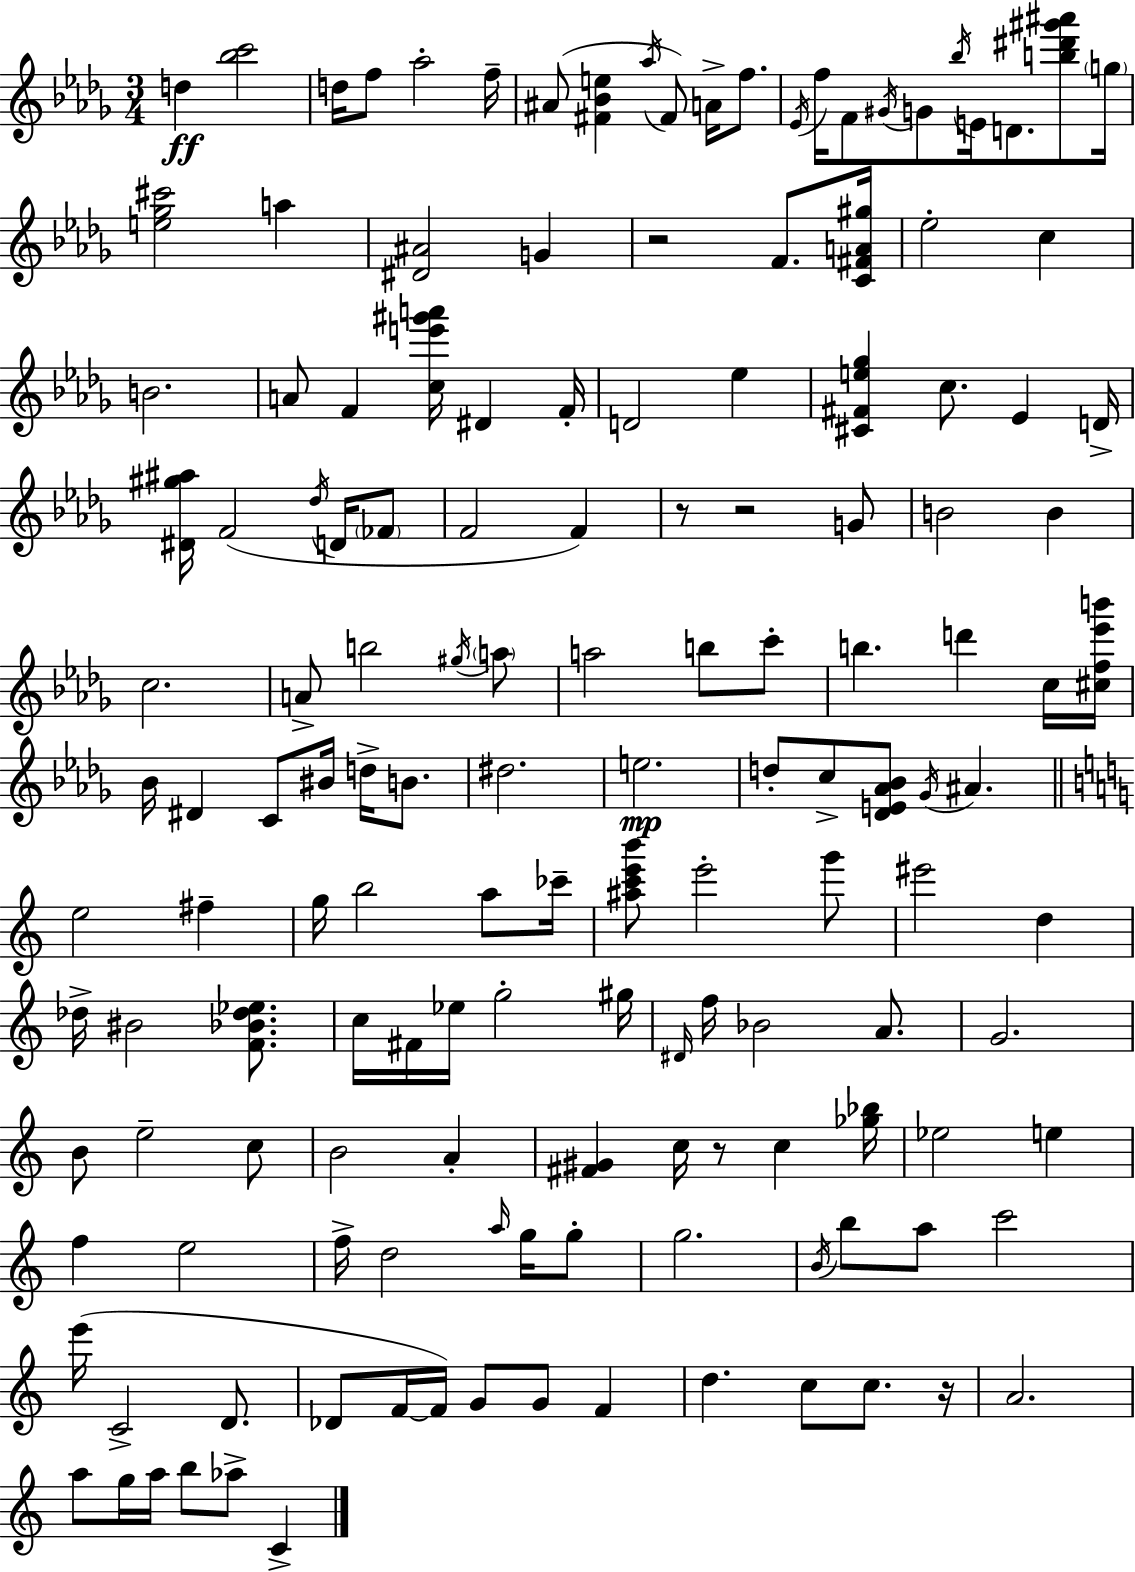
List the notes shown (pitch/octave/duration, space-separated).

D5/q [Bb5,C6]/h D5/s F5/e Ab5/h F5/s A#4/e [F#4,Bb4,E5]/q {Ab5/s} F#4/e A4/s F5/e. {Eb4/s} F5/s F4/e {G#4/s} G4/e {Bb5/s} E4/s D4/e. [B5,D#6,G#6,A#6]/e G5/s [E5,Gb5,C#6]/h A5/q [D#4,A#4]/h G4/q R/h F4/e. [C4,F#4,A4,G#5]/s Eb5/h C5/q B4/h. A4/e F4/q [C5,E6,G#6,A6]/s D#4/q F4/s D4/h Eb5/q [C#4,F#4,E5,Gb5]/q C5/e. Eb4/q D4/s [D#4,G#5,A#5]/s F4/h {Db5/s} D4/s Fb4/e F4/h F4/q R/e R/h G4/e B4/h B4/q C5/h. A4/e B5/h {G#5/s} A5/e A5/h B5/e C6/e B5/q. D6/q C5/s [C#5,F5,Eb6,B6]/s Bb4/s D#4/q C4/e B#4/s D5/s B4/e. D#5/h. E5/h. D5/e C5/e [Db4,E4,Ab4,Bb4]/e {Gb4/s} A#4/q. E5/h F#5/q G5/s B5/h A5/e Cb6/s [A#5,C6,E6,B6]/e E6/h G6/e E#6/h D5/q Db5/s B#4/h [F4,Bb4,Db5,Eb5]/e. C5/s F#4/s Eb5/s G5/h G#5/s {D#4/s} F5/s Bb4/h A4/e. G4/h. B4/e E5/h C5/e B4/h A4/q [F#4,G#4]/q C5/s R/e C5/q [Gb5,Bb5]/s Eb5/h E5/q F5/q E5/h F5/s D5/h {A5/s} G5/s G5/e G5/h. {B4/s} B5/e A5/e C6/h E6/s C4/h D4/e. Db4/e F4/s F4/s G4/e G4/e F4/q D5/q. C5/e C5/e. R/s A4/h. A5/e G5/s A5/s B5/e Ab5/e C4/q